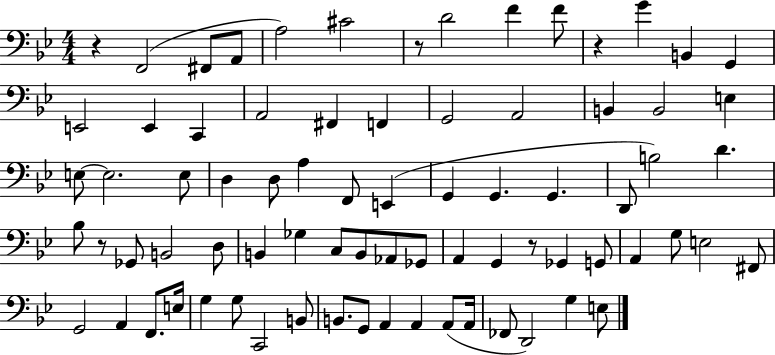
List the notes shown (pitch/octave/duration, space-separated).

R/q F2/h F#2/e A2/e A3/h C#4/h R/e D4/h F4/q F4/e R/q G4/q B2/q G2/q E2/h E2/q C2/q A2/h F#2/q F2/q G2/h A2/h B2/q B2/h E3/q E3/e E3/h. E3/e D3/q D3/e A3/q F2/e E2/q G2/q G2/q. G2/q. D2/e B3/h D4/q. Bb3/e R/e Gb2/e B2/h D3/e B2/q Gb3/q C3/e B2/e Ab2/e Gb2/e A2/q G2/q R/e Gb2/q G2/e A2/q G3/e E3/h F#2/e G2/h A2/q F2/e. E3/s G3/q G3/e C2/h B2/e B2/e. G2/e A2/q A2/q A2/e A2/s Fb2/e D2/h G3/q E3/e